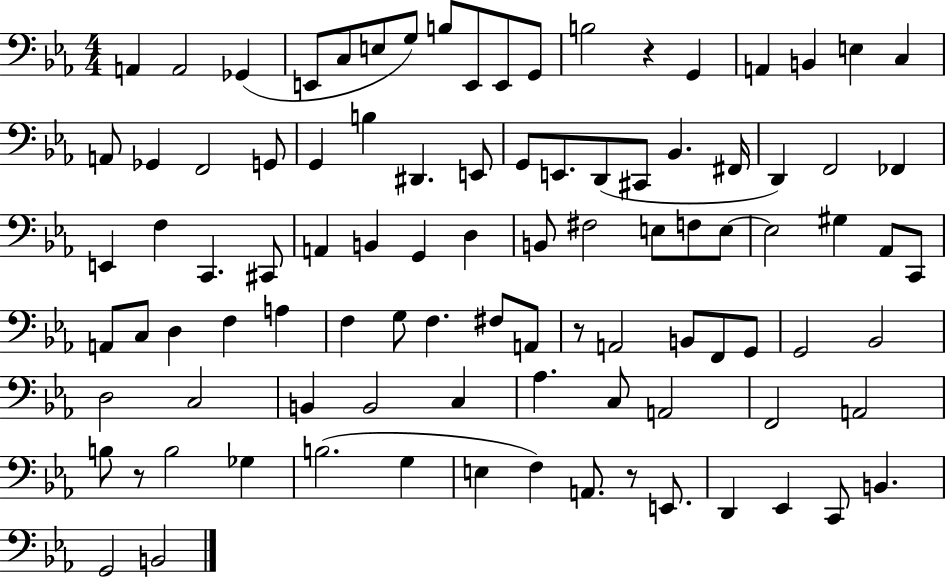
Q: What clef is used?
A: bass